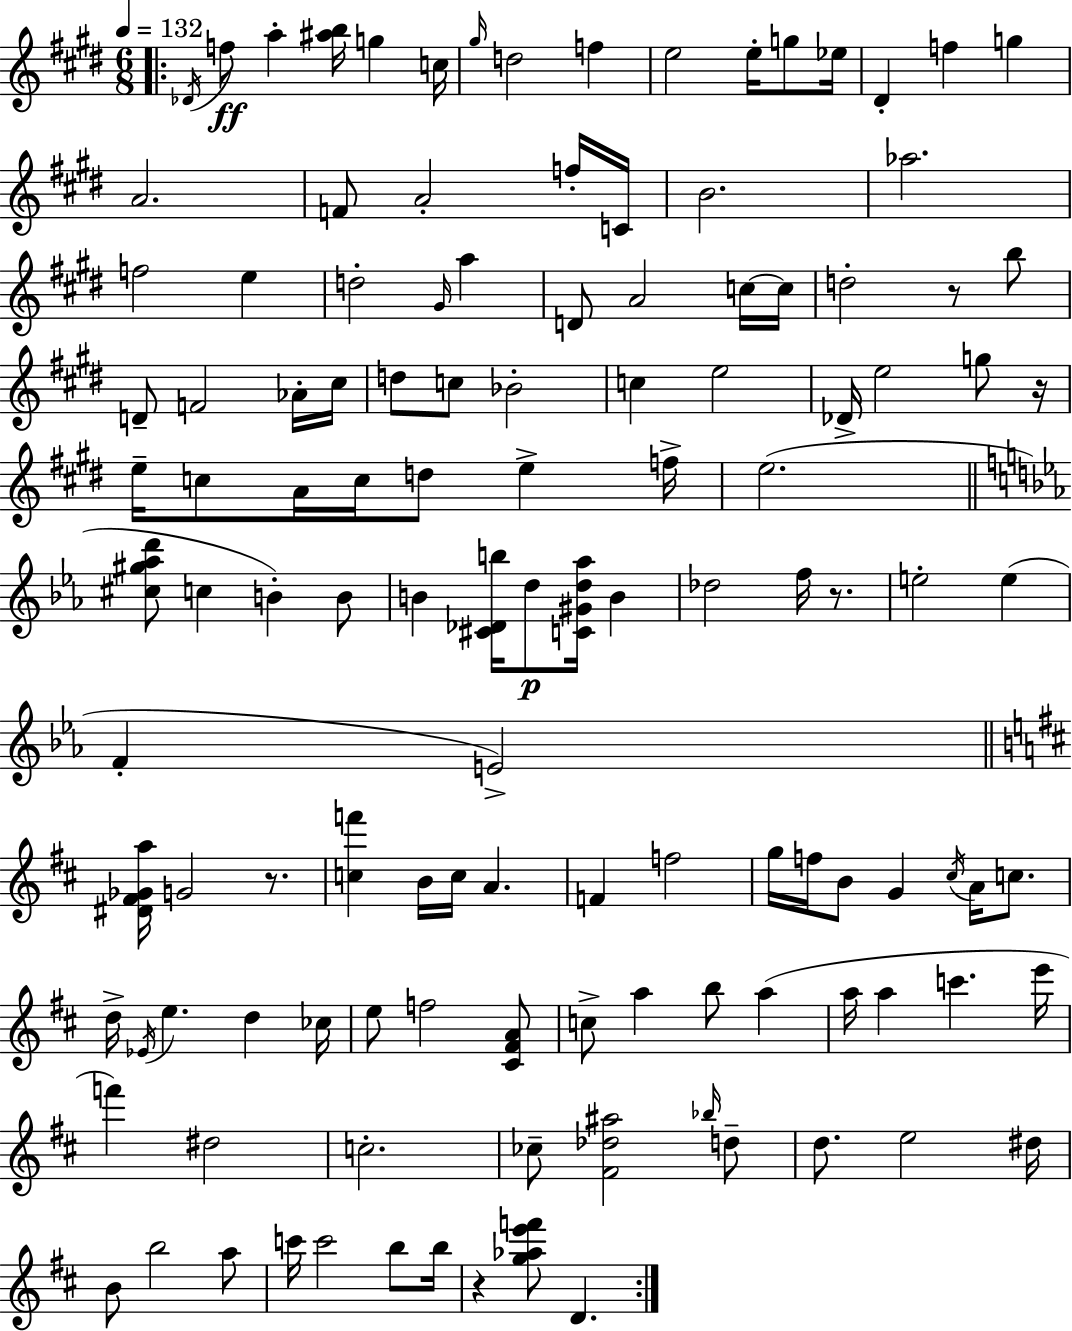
{
  \clef treble
  \numericTimeSignature
  \time 6/8
  \key e \major
  \tempo 4 = 132
  \repeat volta 2 { \bar ".|:" \acciaccatura { des'16 }\ff f''8 a''4-. <ais'' b''>16 g''4 c''16 | \grace { gis''16 } d''2 f''4 | e''2 e''16-. g''8 ees''16 | dis'4-. f''4 g''4 | \break a'2. | f'8 a'2-. f''16-. c'16 | b'2. | aes''2. | \break f''2 e''4 | d''2-. \grace { gis'16 } a''4 | d'8 a'2 c''16~ c''16 | d''2-. r8 b''8 | \break d'8-- f'2 aes'16-. cis''16 | d''8 c''8 bes'2-. | c''4 e''2 | des'16-> e''2 g''8 r16 | \break e''16-- c''8 a'16 c''16 d''8 e''4-> f''16-> | e''2.( | \bar "||" \break \key ees \major <cis'' gis'' aes'' d'''>8 c''4 b'4-.) b'8 | b'4 <cis' des' b''>16 d''8\p <c' gis' d'' aes''>16 b'4 | des''2 f''16 r8. | e''2-. e''4( | \break f'4-. e'2->) | \bar "||" \break \key b \minor <dis' fis' ges' a''>16 g'2 r8. | <c'' f'''>4 b'16 c''16 a'4. | f'4 f''2 | g''16 f''16 b'8 g'4 \acciaccatura { cis''16 } a'16 c''8. | \break d''16-> \acciaccatura { ees'16 } e''4. d''4 ces''16 | e''8 f''2 <cis' fis' a'>8 | c''8-> a''4 b''8 a''4( | a''16 a''4 c'''4. e'''16 | \break f'''4) dis''2 | c''2.-. | ces''8-- <fis' des'' ais''>2 \grace { bes''16 } d''8-- | d''8. e''2 dis''16 | \break b'8 b''2 a''8 | c'''16 c'''2 b''8 b''16 | r4 <g'' aes'' e''' f'''>8 d'4. | }
}